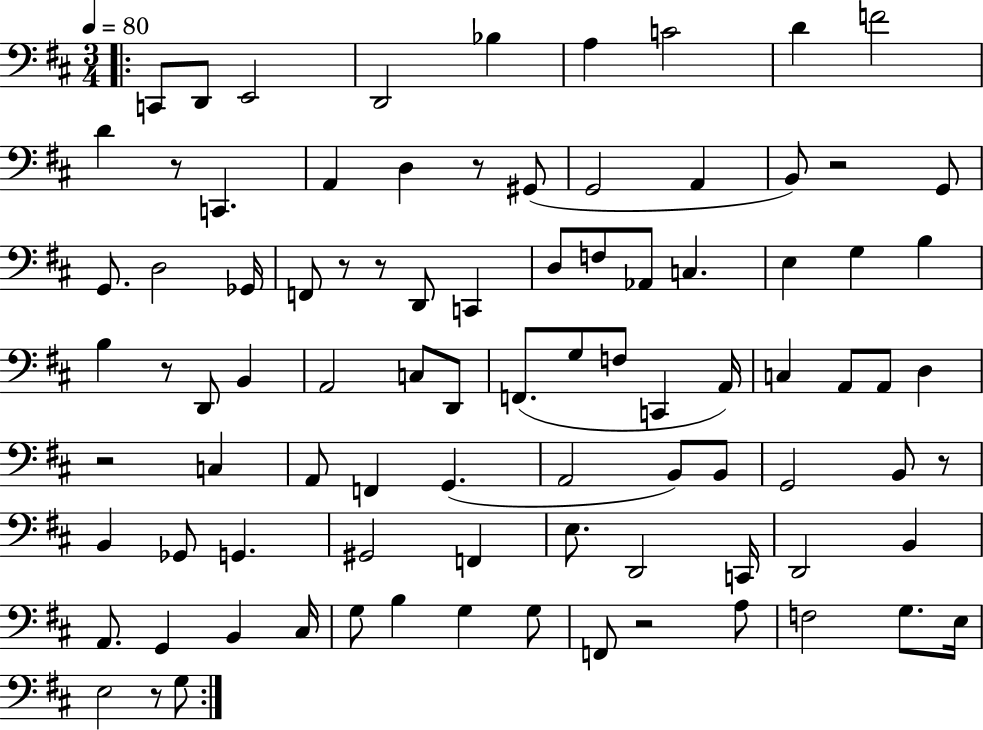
{
  \clef bass
  \numericTimeSignature
  \time 3/4
  \key d \major
  \tempo 4 = 80
  \repeat volta 2 { \bar ".|:" c,8 d,8 e,2 | d,2 bes4 | a4 c'2 | d'4 f'2 | \break d'4 r8 c,4. | a,4 d4 r8 gis,8( | g,2 a,4 | b,8) r2 g,8 | \break g,8. d2 ges,16 | f,8 r8 r8 d,8 c,4 | d8 f8 aes,8 c4. | e4 g4 b4 | \break b4 r8 d,8 b,4 | a,2 c8 d,8 | f,8.( g8 f8 c,4 a,16) | c4 a,8 a,8 d4 | \break r2 c4 | a,8 f,4 g,4.( | a,2 b,8) b,8 | g,2 b,8 r8 | \break b,4 ges,8 g,4. | gis,2 f,4 | e8. d,2 c,16 | d,2 b,4 | \break a,8. g,4 b,4 cis16 | g8 b4 g4 g8 | f,8 r2 a8 | f2 g8. e16 | \break e2 r8 g8 | }
}